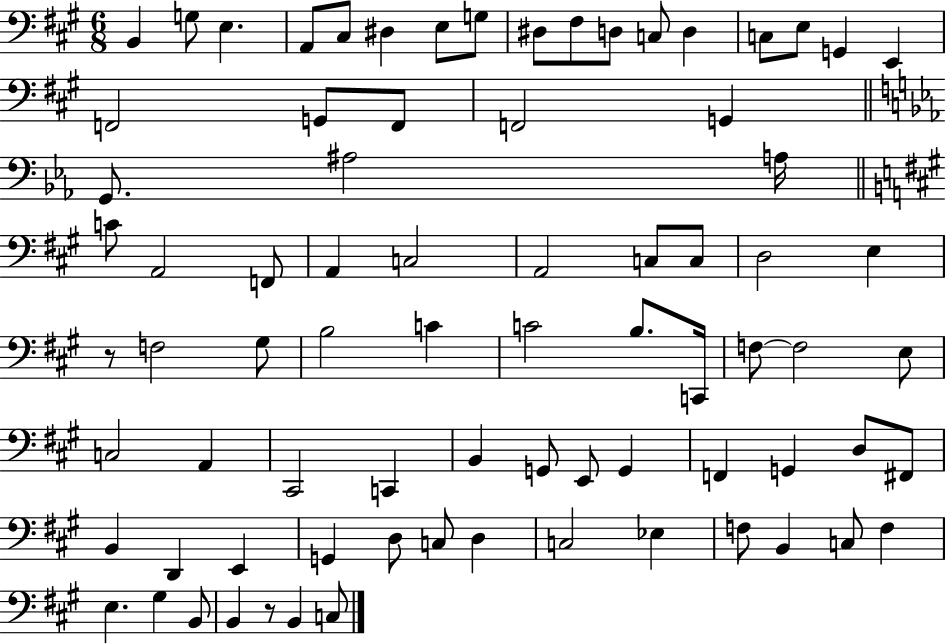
X:1
T:
M:6/8
L:1/8
K:A clef=bass
B,,2 =G, E,3 | A,, C, ^D,2 E, =G, | ^D, F, =D, =C, =D,2 | =C, E, =G,,2 E,,2 |
=F,,4 =G,, =F,, | =F,,4 =G,,2 ||
K:Eb clef=bass
G,,3/2 ^A,4 =A,/2 ||
K:A clef=bass
=C A,,4 =F,, | A,,2 =C,4 | A,,4 =C, =C, | D,4 E,2 |
z =F,4 G, | B,4 =C2 | =C4 B,3/2 =C,,/2 | =F,- =F,4 E, |
=C,4 A,,2 | C,,4 =C,,2 | B,,2 =G,, E,, =G,,2 | =F,,2 =G,,2 D, ^F,, |
B,,2 D,,2 E,,2 | =G,,2 D, =C, D,2 | =C,4 _E,2 | =F, B,,2 =C, =F,2 |
E,3 G,2 B,, | B,,2 z B,,2 =C, |]